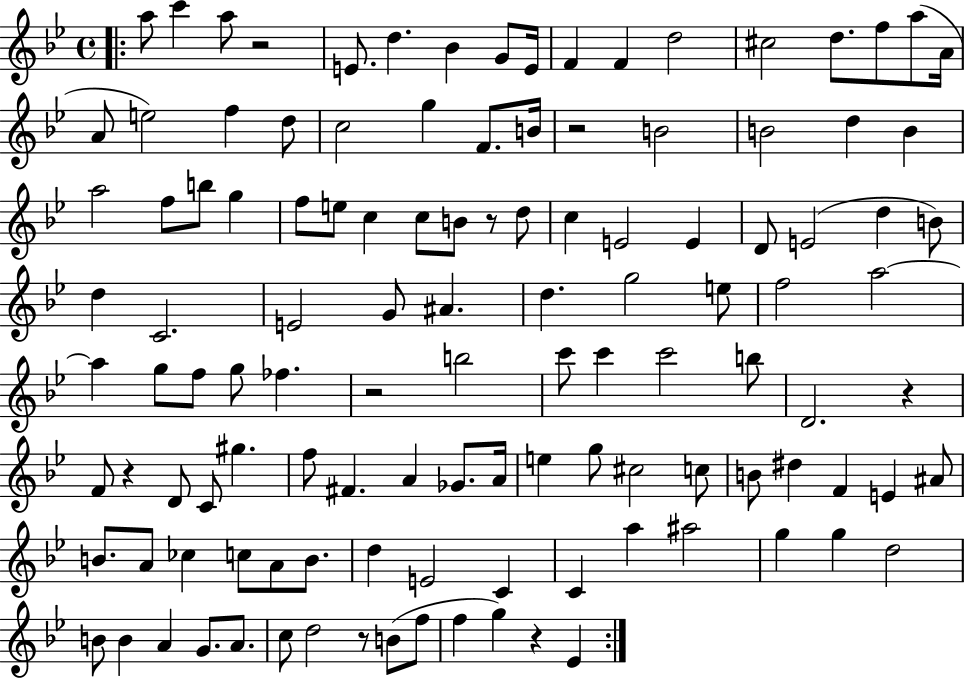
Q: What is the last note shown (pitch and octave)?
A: Eb4